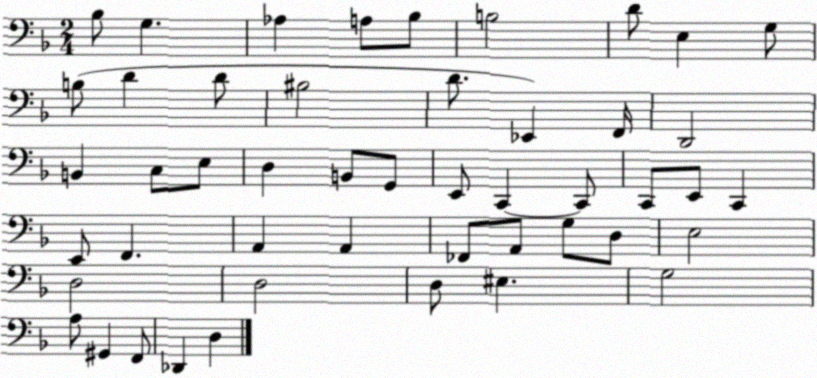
X:1
T:
M:2/4
L:1/8
K:F clef=bass
B, G,3 | _A,2 =A, B, | =B,4 | D E,2 G, |
(=B, D2 D | ^B,4 | D3/2 _E,,2) F,,/2 | D,,4 |
=B,,2 C, E, | D,2 =B,, G,, | E,, C,,2- C,, | C,, E,, C,,2 |
E,, F,,3 | A,,2 A,,2 | _F,, A,, G, D, | E,4 |
D,4 | D,4 | D, ^E,3 | G,4 |
A, ^G,,2 F,, | _D,,2 =D,2 |]